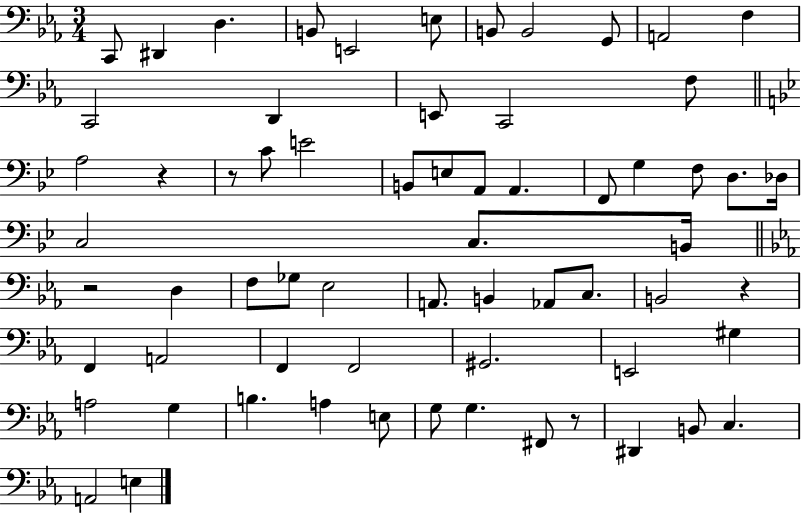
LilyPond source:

{
  \clef bass
  \numericTimeSignature
  \time 3/4
  \key ees \major
  c,8 dis,4 d4. | b,8 e,2 e8 | b,8 b,2 g,8 | a,2 f4 | \break c,2 d,4 | e,8 c,2 f8 | \bar "||" \break \key bes \major a2 r4 | r8 c'8 e'2 | b,8 e8 a,8 a,4. | f,8 g4 f8 d8. des16 | \break c2 c8. b,16 | \bar "||" \break \key ees \major r2 d4 | f8 ges8 ees2 | a,8. b,4 aes,8 c8. | b,2 r4 | \break f,4 a,2 | f,4 f,2 | gis,2. | e,2 gis4 | \break a2 g4 | b4. a4 e8 | g8 g4. fis,8 r8 | dis,4 b,8 c4. | \break a,2 e4 | \bar "|."
}